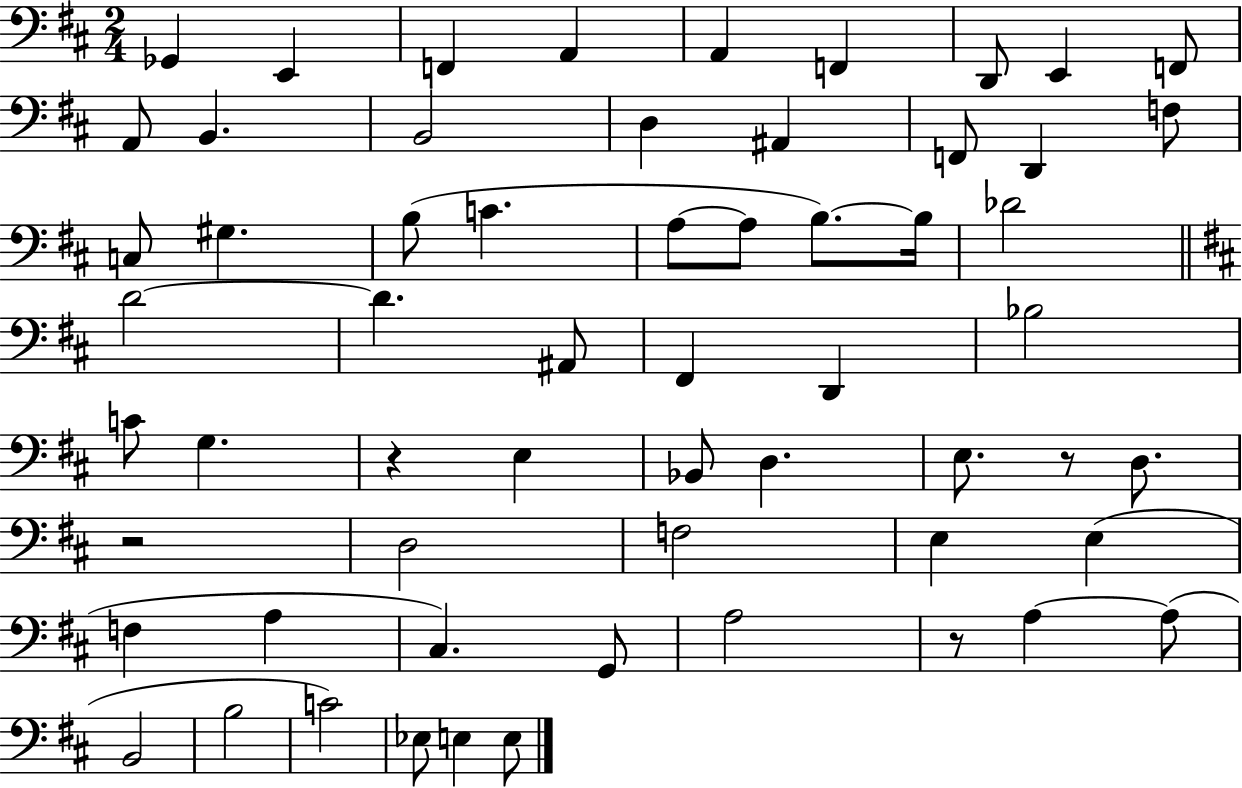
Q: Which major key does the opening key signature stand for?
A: D major